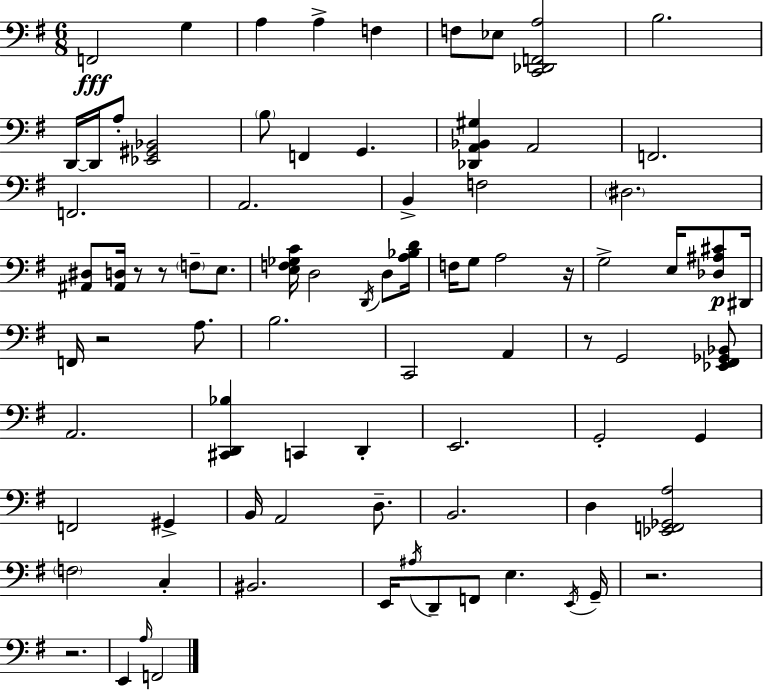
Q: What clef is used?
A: bass